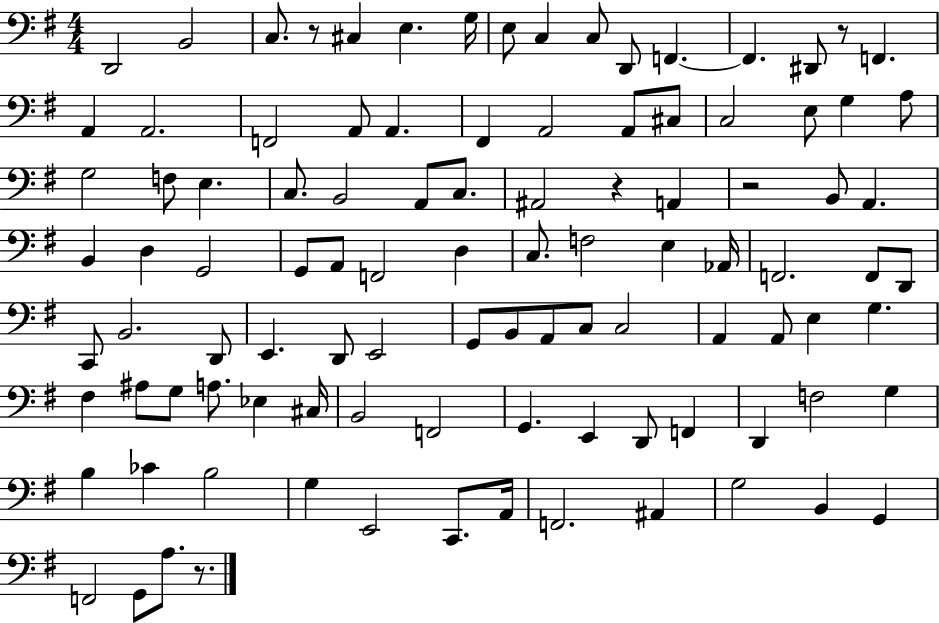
{
  \clef bass
  \numericTimeSignature
  \time 4/4
  \key g \major
  d,2 b,2 | c8. r8 cis4 e4. g16 | e8 c4 c8 d,8 f,4.~ | f,4. dis,8 r8 f,4. | \break a,4 a,2. | f,2 a,8 a,4. | fis,4 a,2 a,8 cis8 | c2 e8 g4 a8 | \break g2 f8 e4. | c8. b,2 a,8 c8. | ais,2 r4 a,4 | r2 b,8 a,4. | \break b,4 d4 g,2 | g,8 a,8 f,2 d4 | c8. f2 e4 aes,16 | f,2. f,8 d,8 | \break c,8 b,2. d,8 | e,4. d,8 e,2 | g,8 b,8 a,8 c8 c2 | a,4 a,8 e4 g4. | \break fis4 ais8 g8 a8. ees4 cis16 | b,2 f,2 | g,4. e,4 d,8 f,4 | d,4 f2 g4 | \break b4 ces'4 b2 | g4 e,2 c,8. a,16 | f,2. ais,4 | g2 b,4 g,4 | \break f,2 g,8 a8. r8. | \bar "|."
}